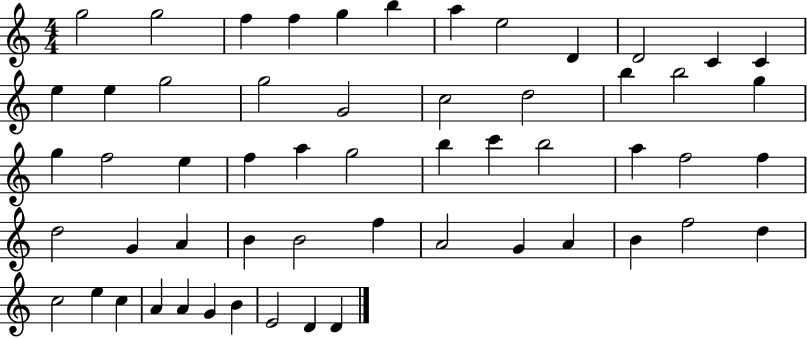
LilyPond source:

{
  \clef treble
  \numericTimeSignature
  \time 4/4
  \key c \major
  g''2 g''2 | f''4 f''4 g''4 b''4 | a''4 e''2 d'4 | d'2 c'4 c'4 | \break e''4 e''4 g''2 | g''2 g'2 | c''2 d''2 | b''4 b''2 g''4 | \break g''4 f''2 e''4 | f''4 a''4 g''2 | b''4 c'''4 b''2 | a''4 f''2 f''4 | \break d''2 g'4 a'4 | b'4 b'2 f''4 | a'2 g'4 a'4 | b'4 f''2 d''4 | \break c''2 e''4 c''4 | a'4 a'4 g'4 b'4 | e'2 d'4 d'4 | \bar "|."
}